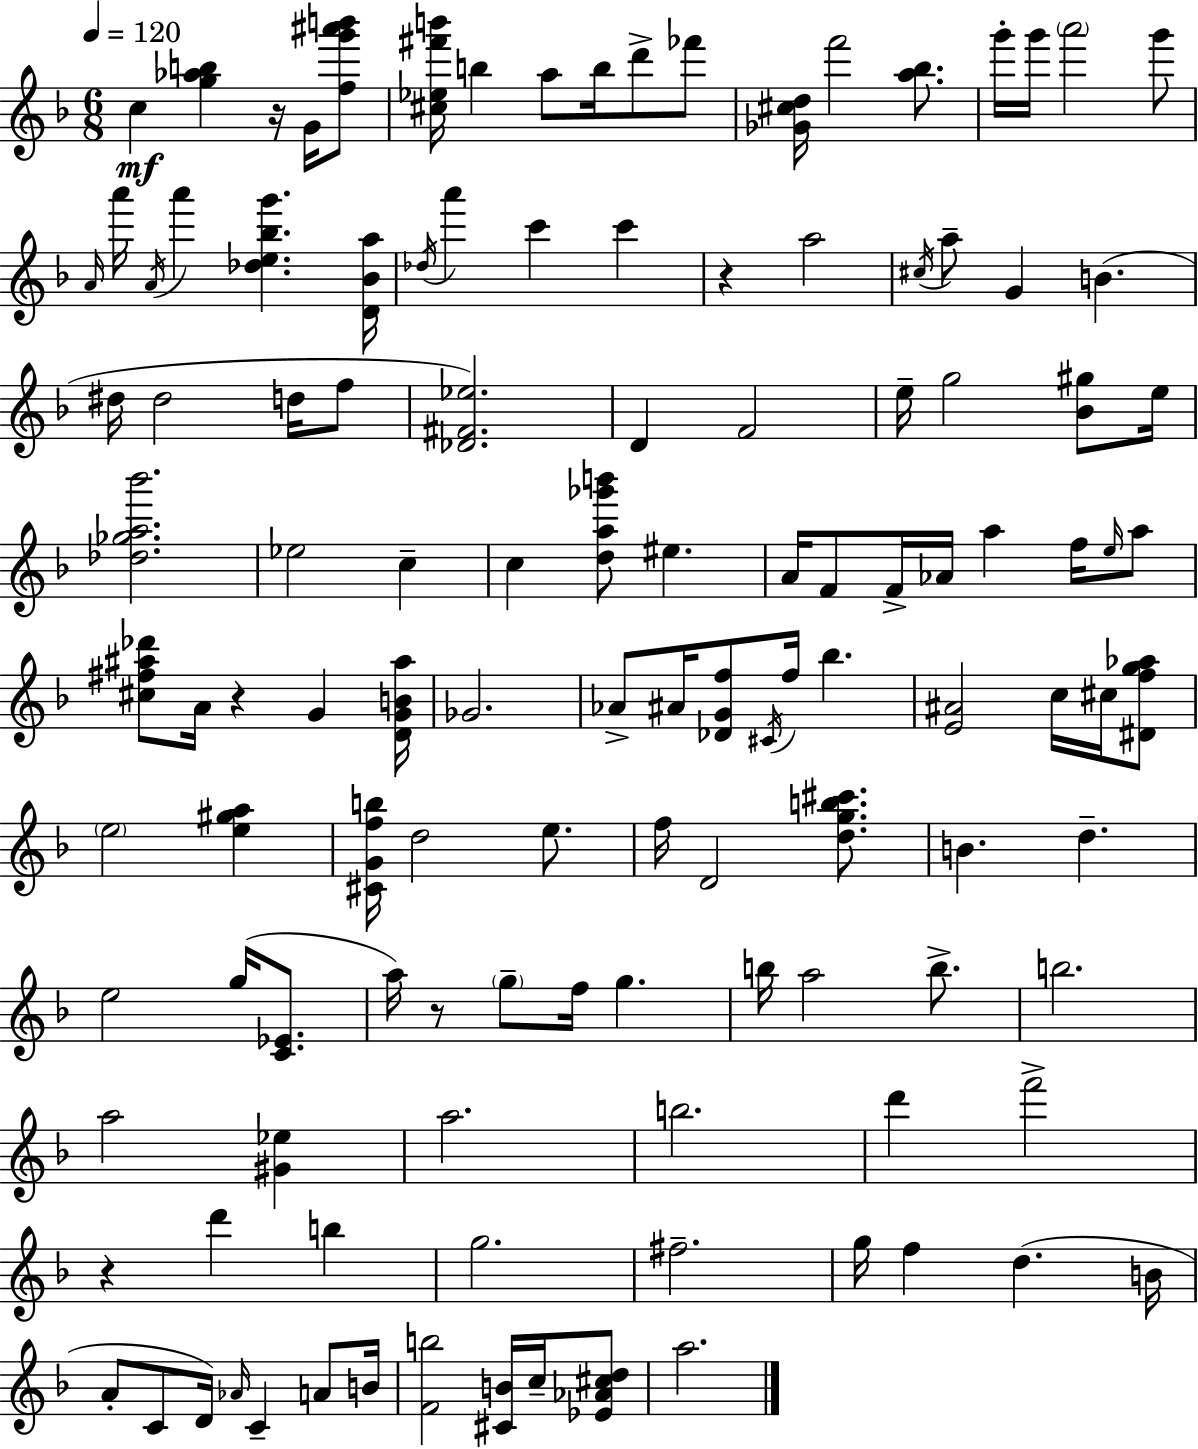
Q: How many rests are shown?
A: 5